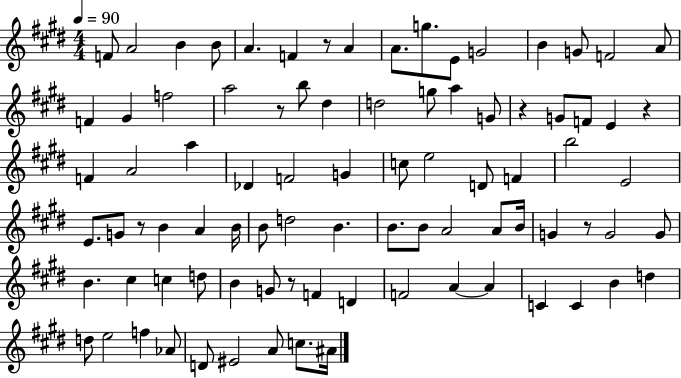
{
  \clef treble
  \numericTimeSignature
  \time 4/4
  \key e \major
  \tempo 4 = 90
  f'8 a'2 b'4 b'8 | a'4. f'4 r8 a'4 | a'8. g''8. e'8 g'2 | b'4 g'8 f'2 a'8 | \break f'4 gis'4 f''2 | a''2 r8 b''8 dis''4 | d''2 g''8 a''4 g'8 | r4 g'8 f'8 e'4 r4 | \break f'4 a'2 a''4 | des'4 f'2 g'4 | c''8 e''2 d'8 f'4 | b''2 e'2 | \break e'8. g'8 r8 b'4 a'4 b'16 | b'8 d''2 b'4. | b'8. b'8 a'2 a'8 b'16 | g'4 r8 g'2 g'8 | \break b'4. cis''4 c''4 d''8 | b'4 g'8 r8 f'4 d'4 | f'2 a'4~ a'4 | c'4 c'4 b'4 d''4 | \break d''8 e''2 f''4 aes'8 | d'8 eis'2 a'8 c''8. ais'16 | \bar "|."
}